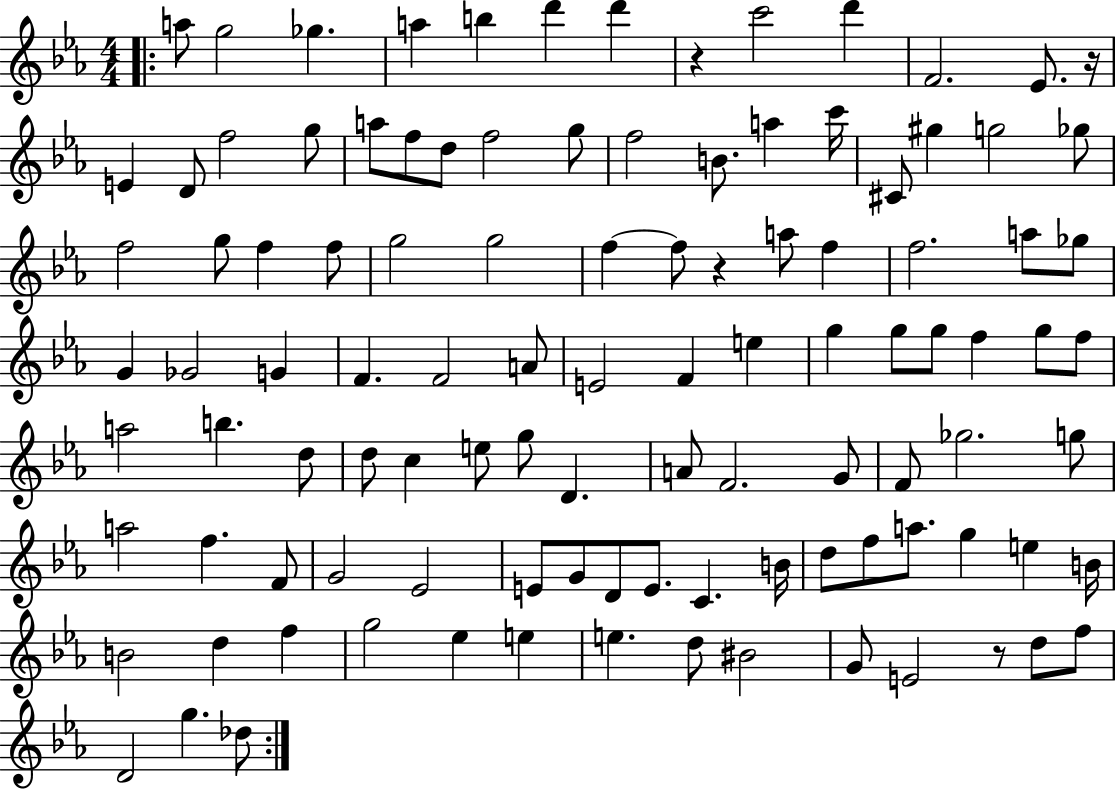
{
  \clef treble
  \numericTimeSignature
  \time 4/4
  \key ees \major
  \repeat volta 2 { \bar ".|:" a''8 g''2 ges''4. | a''4 b''4 d'''4 d'''4 | r4 c'''2 d'''4 | f'2. ees'8. r16 | \break e'4 d'8 f''2 g''8 | a''8 f''8 d''8 f''2 g''8 | f''2 b'8. a''4 c'''16 | cis'8 gis''4 g''2 ges''8 | \break f''2 g''8 f''4 f''8 | g''2 g''2 | f''4~ f''8 r4 a''8 f''4 | f''2. a''8 ges''8 | \break g'4 ges'2 g'4 | f'4. f'2 a'8 | e'2 f'4 e''4 | g''4 g''8 g''8 f''4 g''8 f''8 | \break a''2 b''4. d''8 | d''8 c''4 e''8 g''8 d'4. | a'8 f'2. g'8 | f'8 ges''2. g''8 | \break a''2 f''4. f'8 | g'2 ees'2 | e'8 g'8 d'8 e'8. c'4. b'16 | d''8 f''8 a''8. g''4 e''4 b'16 | \break b'2 d''4 f''4 | g''2 ees''4 e''4 | e''4. d''8 bis'2 | g'8 e'2 r8 d''8 f''8 | \break d'2 g''4. des''8 | }
}